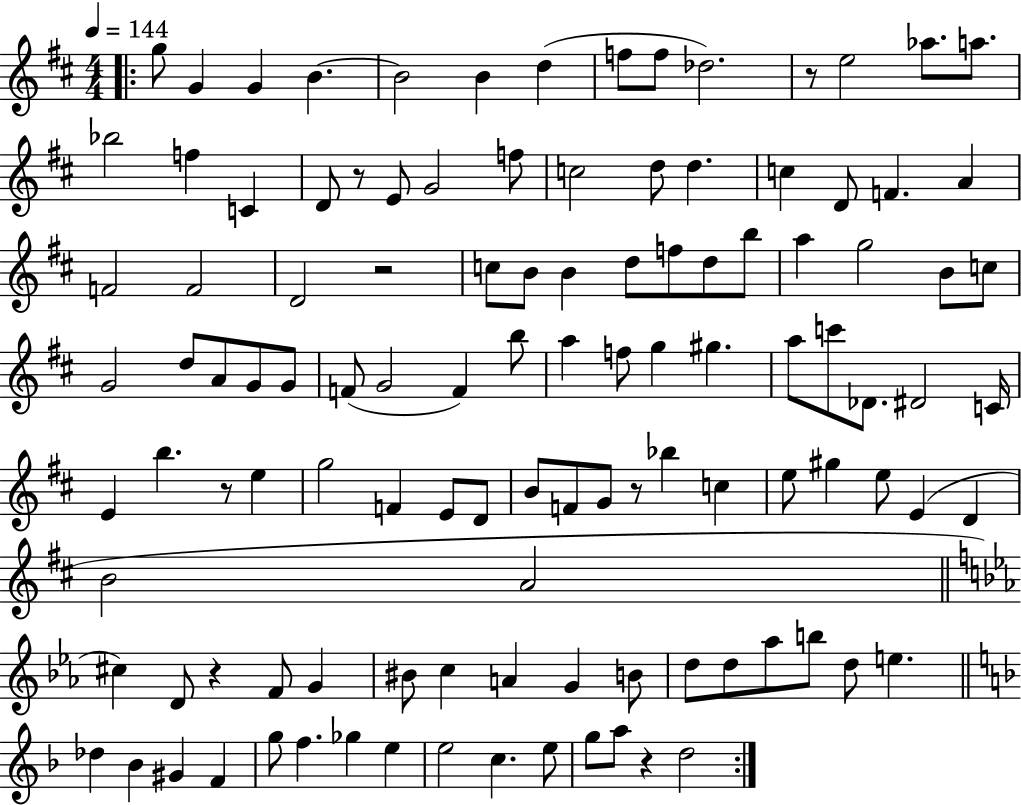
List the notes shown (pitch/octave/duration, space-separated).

G5/e G4/q G4/q B4/q. B4/h B4/q D5/q F5/e F5/e Db5/h. R/e E5/h Ab5/e. A5/e. Bb5/h F5/q C4/q D4/e R/e E4/e G4/h F5/e C5/h D5/e D5/q. C5/q D4/e F4/q. A4/q F4/h F4/h D4/h R/h C5/e B4/e B4/q D5/e F5/e D5/e B5/e A5/q G5/h B4/e C5/e G4/h D5/e A4/e G4/e G4/e F4/e G4/h F4/q B5/e A5/q F5/e G5/q G#5/q. A5/e C6/e Db4/e. D#4/h C4/s E4/q B5/q. R/e E5/q G5/h F4/q E4/e D4/e B4/e F4/e G4/e R/e Bb5/q C5/q E5/e G#5/q E5/e E4/q D4/q B4/h A4/h C#5/q D4/e R/q F4/e G4/q B#4/e C5/q A4/q G4/q B4/e D5/e D5/e Ab5/e B5/e D5/e E5/q. Db5/q Bb4/q G#4/q F4/q G5/e F5/q. Gb5/q E5/q E5/h C5/q. E5/e G5/e A5/e R/q D5/h